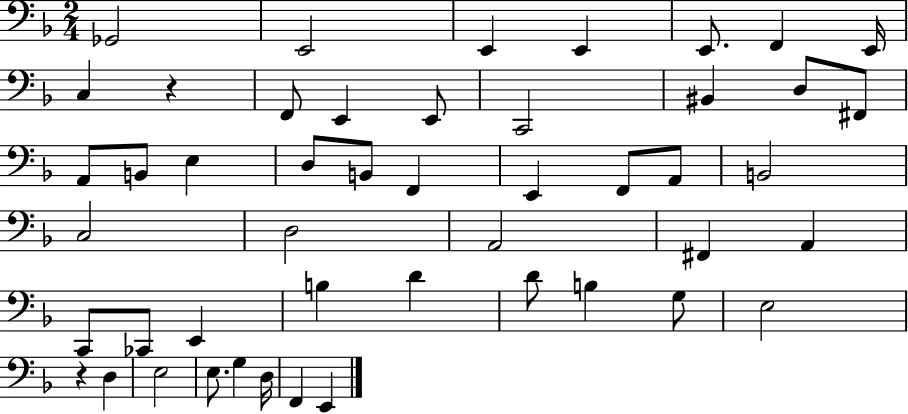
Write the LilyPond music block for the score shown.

{
  \clef bass
  \numericTimeSignature
  \time 2/4
  \key f \major
  ges,2 | e,2 | e,4 e,4 | e,8. f,4 e,16 | \break c4 r4 | f,8 e,4 e,8 | c,2 | bis,4 d8 fis,8 | \break a,8 b,8 e4 | d8 b,8 f,4 | e,4 f,8 a,8 | b,2 | \break c2 | d2 | a,2 | fis,4 a,4 | \break c,8 ces,8 e,4 | b4 d'4 | d'8 b4 g8 | e2 | \break r4 d4 | e2 | e8. g4 d16 | f,4 e,4 | \break \bar "|."
}